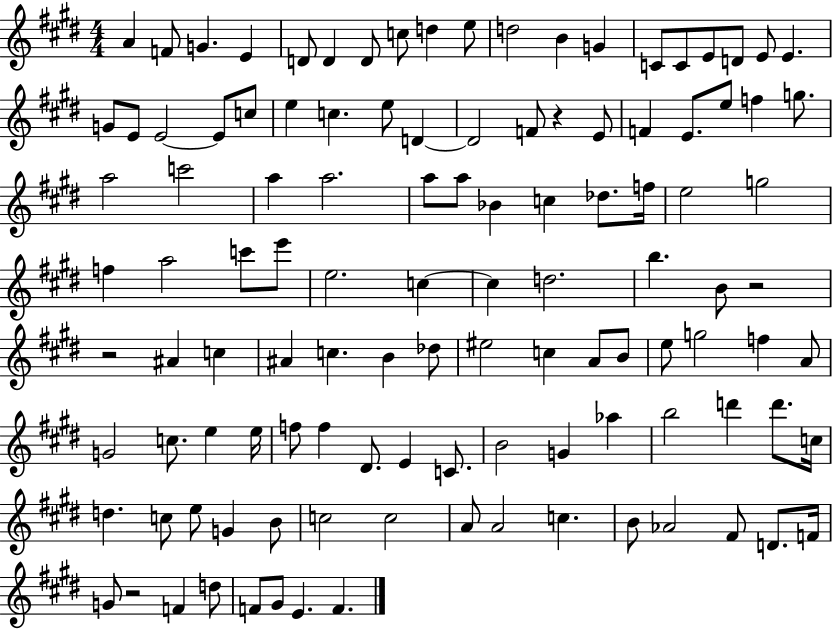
X:1
T:
M:4/4
L:1/8
K:E
A2 =F =G3 E2 | =D =D2 =D =c =d2 e | =d4 B2 =G2 | =C =C E =D E E3 |
=G E E4- E =c | e2 =c3 e =D2- | =D4 =F z2 E | =F2 E3/2 e =f2 =g3/2 |
a4 =c'4 | a2 a6 | a a _B2 =c2 _d3/2 =f/2 | e4 =g4 |
=f2 a4 =c' e' | e6 =c2- | =c2 =d6 | b3 B z4 |
z4 ^A2 =c2 | ^A2 =c3 B2 _d | ^e4 =c2 A B | e =g4 =f2 A |
=G4 =c3/2 e2 e/2 | =f =f2 D3/2 E2 =C3/2 | B4 =G2 _a2 | b4 =d'2 =d'3/2 =c/2 |
=d3 =c e =G2 B | =c4 =c4 | A A4 =c3 | B _A4 F =D3/2 =F/2 |
=G z4 =F2 =d | =F G E3 =F3 |]